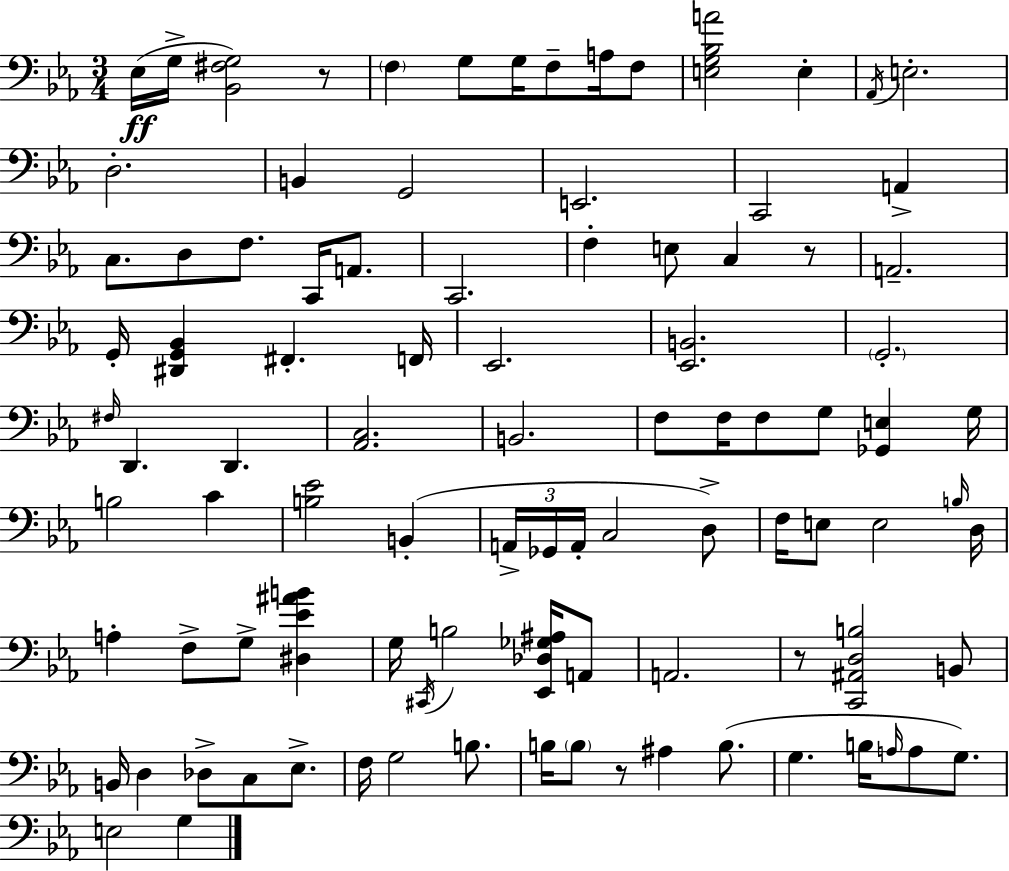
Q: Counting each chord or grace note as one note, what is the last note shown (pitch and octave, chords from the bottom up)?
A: G3